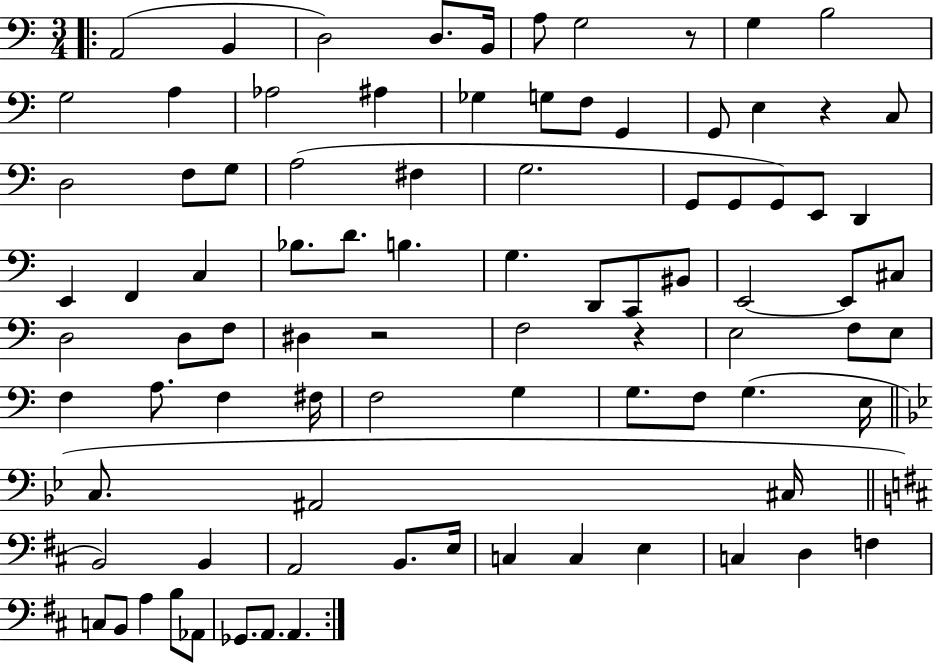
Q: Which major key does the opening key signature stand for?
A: C major